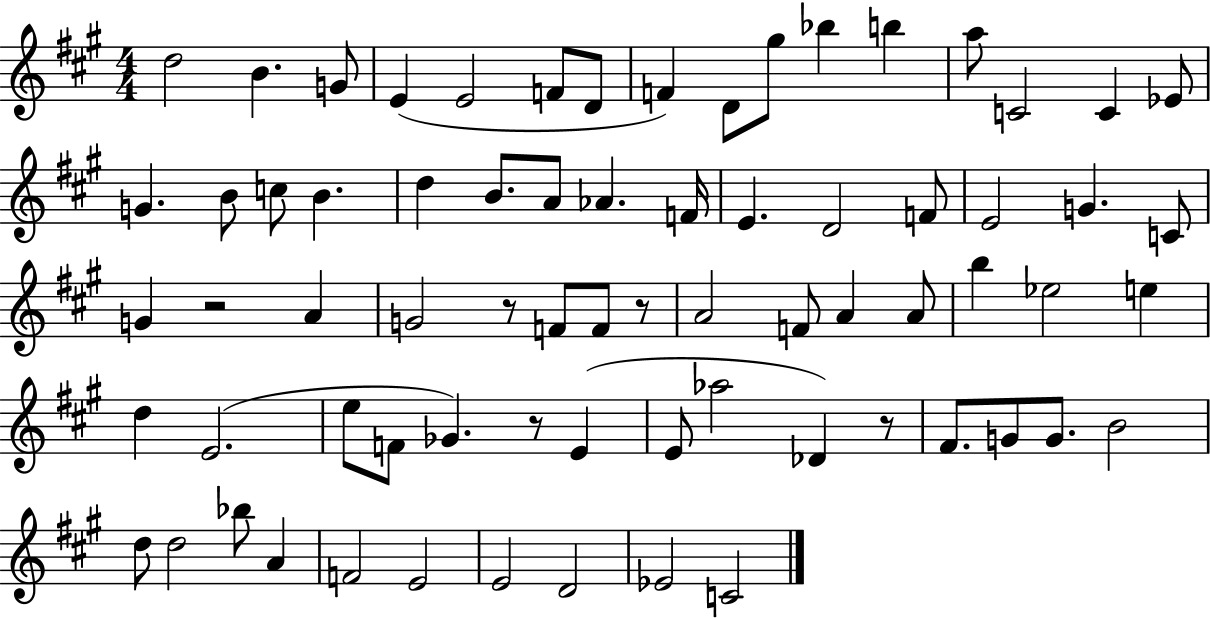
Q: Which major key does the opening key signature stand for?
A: A major